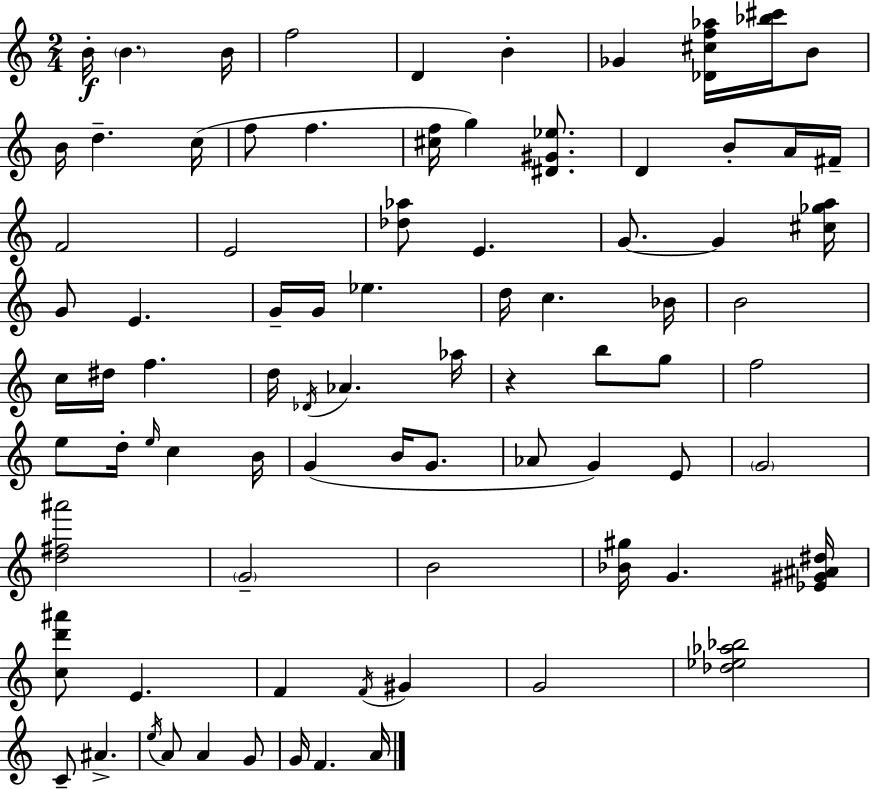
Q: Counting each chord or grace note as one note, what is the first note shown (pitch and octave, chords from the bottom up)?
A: B4